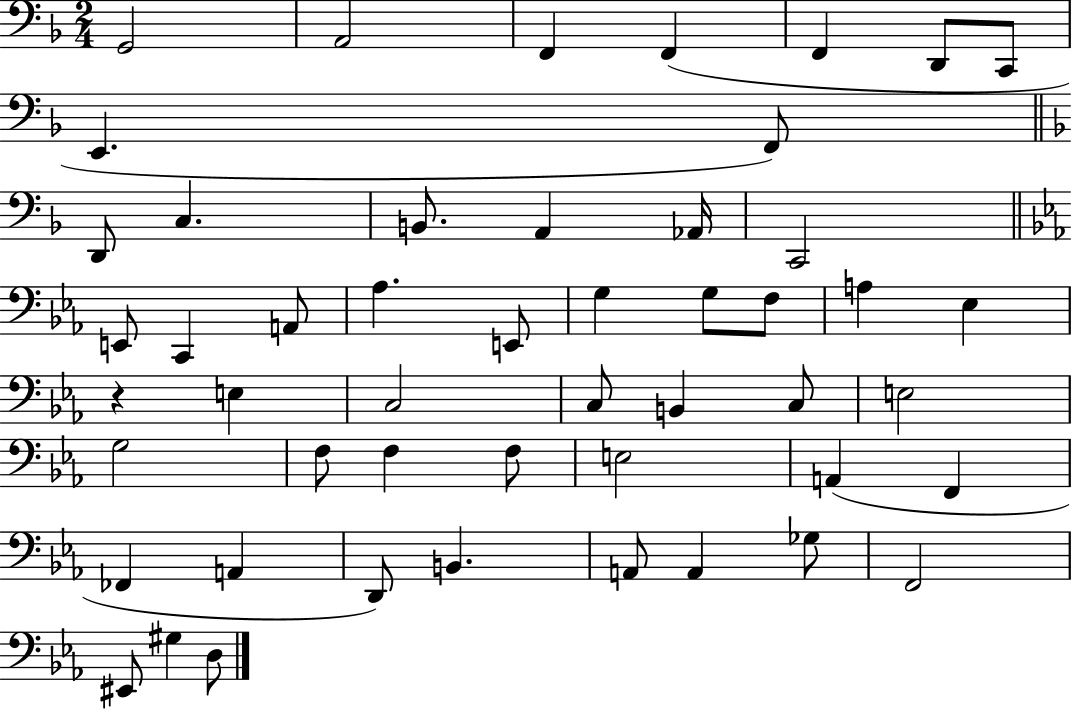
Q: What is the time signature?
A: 2/4